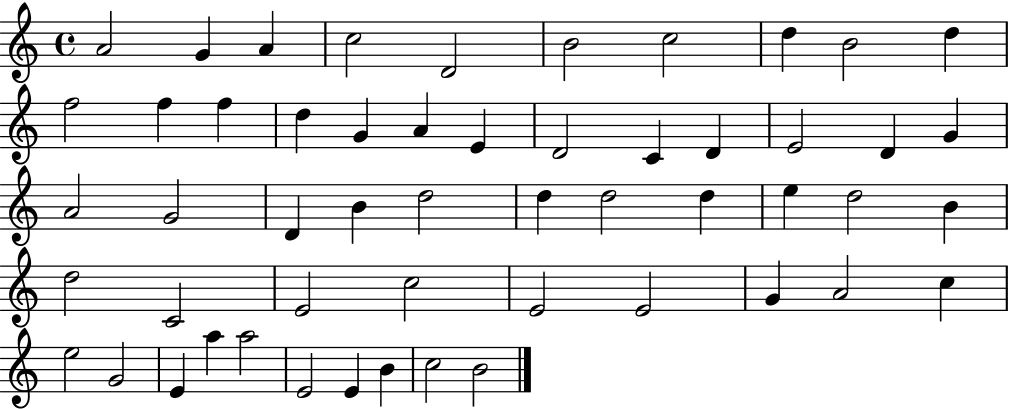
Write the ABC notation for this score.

X:1
T:
M:C
L:1/8
K:C
A4 G2 A2 | c4 D4 | B4 c4 | d2 B4 d2 |
f4 f2 f2 | d2 G2 A2 E2 | D4 C2 D2 | E4 D2 G2 |
A4 G4 | D2 B2 d4 | d2 d4 d2 | e2 d4 B2 |
d4 C4 | E4 c4 | E4 E4 | G2 A4 c2 |
e4 G4 | E2 a2 a4 | E4 E2 B2 | c4 B4 |]